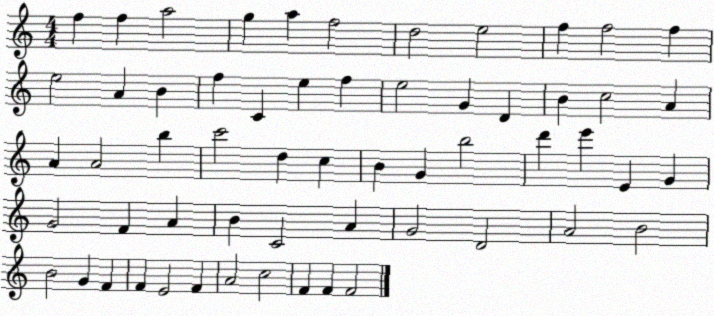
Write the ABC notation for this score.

X:1
T:
M:4/4
L:1/8
K:C
f2 f2 a4 | g2 a2 f4 | d4 e4 | f2 f4 f2 |
e4 A2 B2 | f2 C2 e2 f2 | e4 G2 D2 | B2 c4 A2 |
A2 A4 b2 | c'4 d2 c2 | B2 G2 b4 | d'2 e'2 E2 G2 |
G4 F2 A2 | B2 C4 A2 | G4 D4 | A4 B4 |
B4 G2 F2 | F2 E4 F2 | A4 c4 | F2 F2 F4 |]